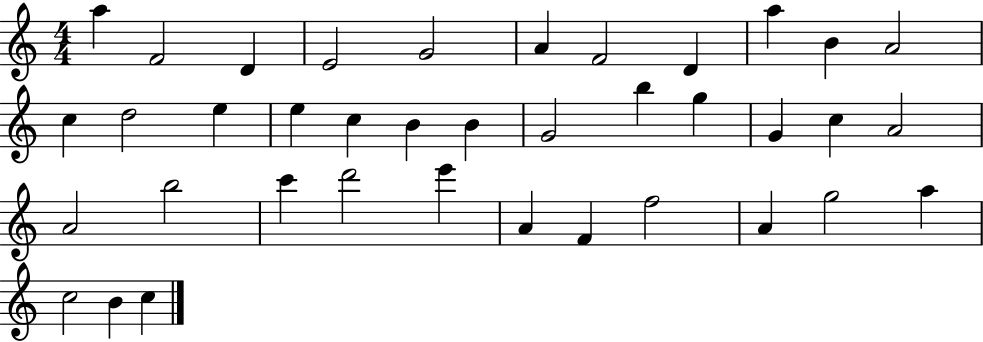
A5/q F4/h D4/q E4/h G4/h A4/q F4/h D4/q A5/q B4/q A4/h C5/q D5/h E5/q E5/q C5/q B4/q B4/q G4/h B5/q G5/q G4/q C5/q A4/h A4/h B5/h C6/q D6/h E6/q A4/q F4/q F5/h A4/q G5/h A5/q C5/h B4/q C5/q